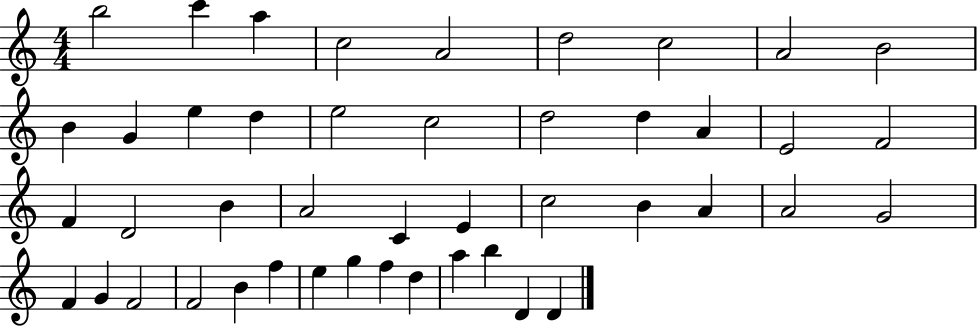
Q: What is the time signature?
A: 4/4